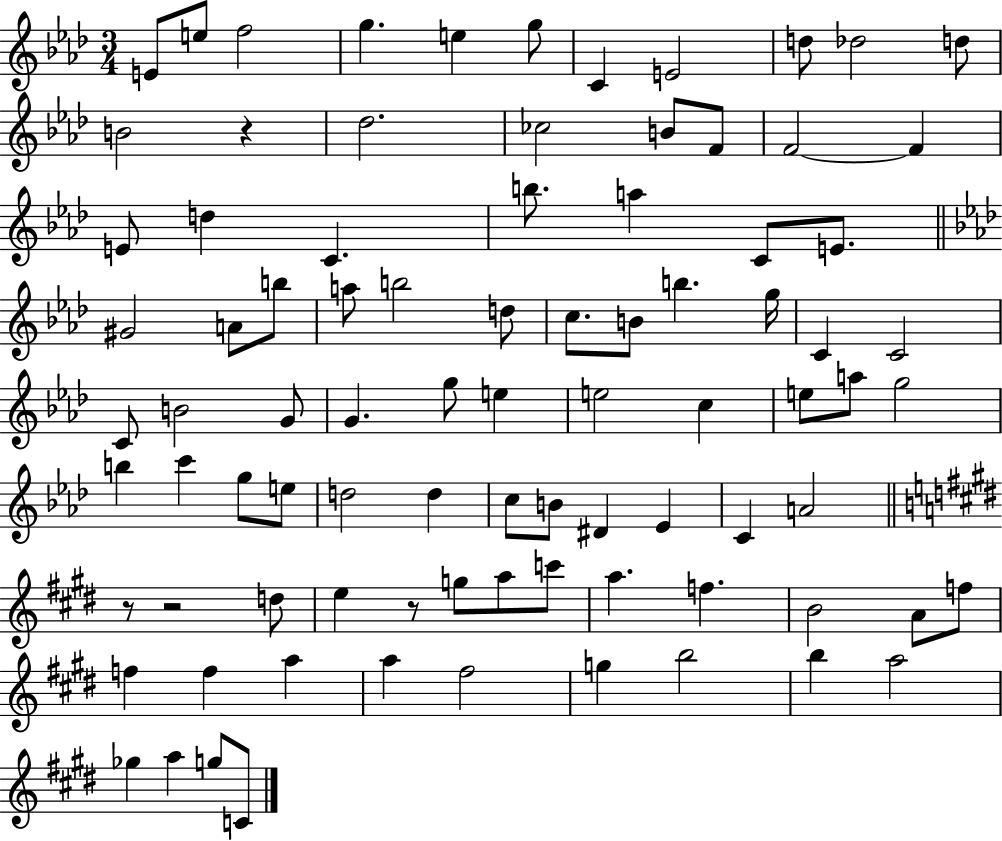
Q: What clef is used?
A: treble